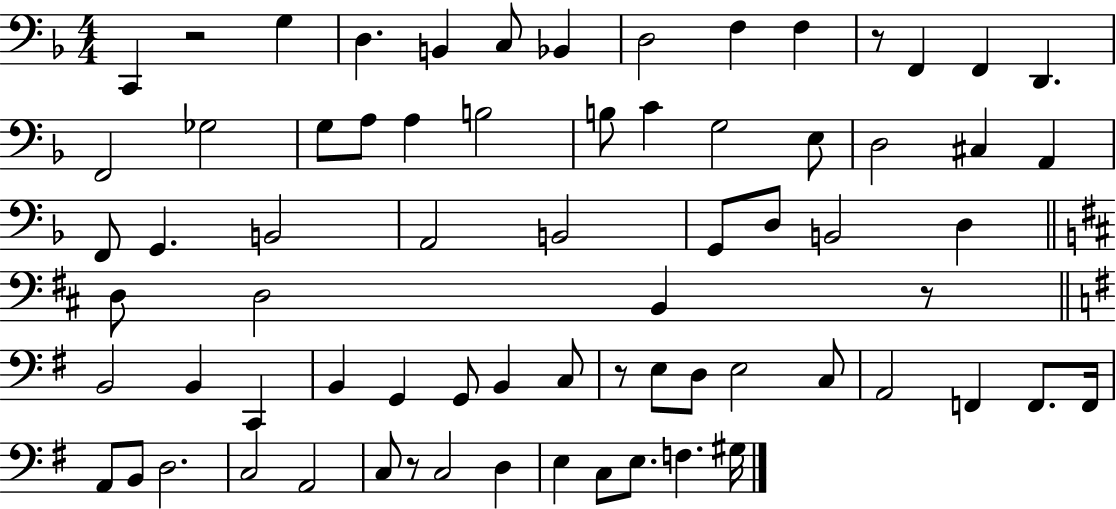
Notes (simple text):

C2/q R/h G3/q D3/q. B2/q C3/e Bb2/q D3/h F3/q F3/q R/e F2/q F2/q D2/q. F2/h Gb3/h G3/e A3/e A3/q B3/h B3/e C4/q G3/h E3/e D3/h C#3/q A2/q F2/e G2/q. B2/h A2/h B2/h G2/e D3/e B2/h D3/q D3/e D3/h B2/q R/e B2/h B2/q C2/q B2/q G2/q G2/e B2/q C3/e R/e E3/e D3/e E3/h C3/e A2/h F2/q F2/e. F2/s A2/e B2/e D3/h. C3/h A2/h C3/e R/e C3/h D3/q E3/q C3/e E3/e. F3/q. G#3/s